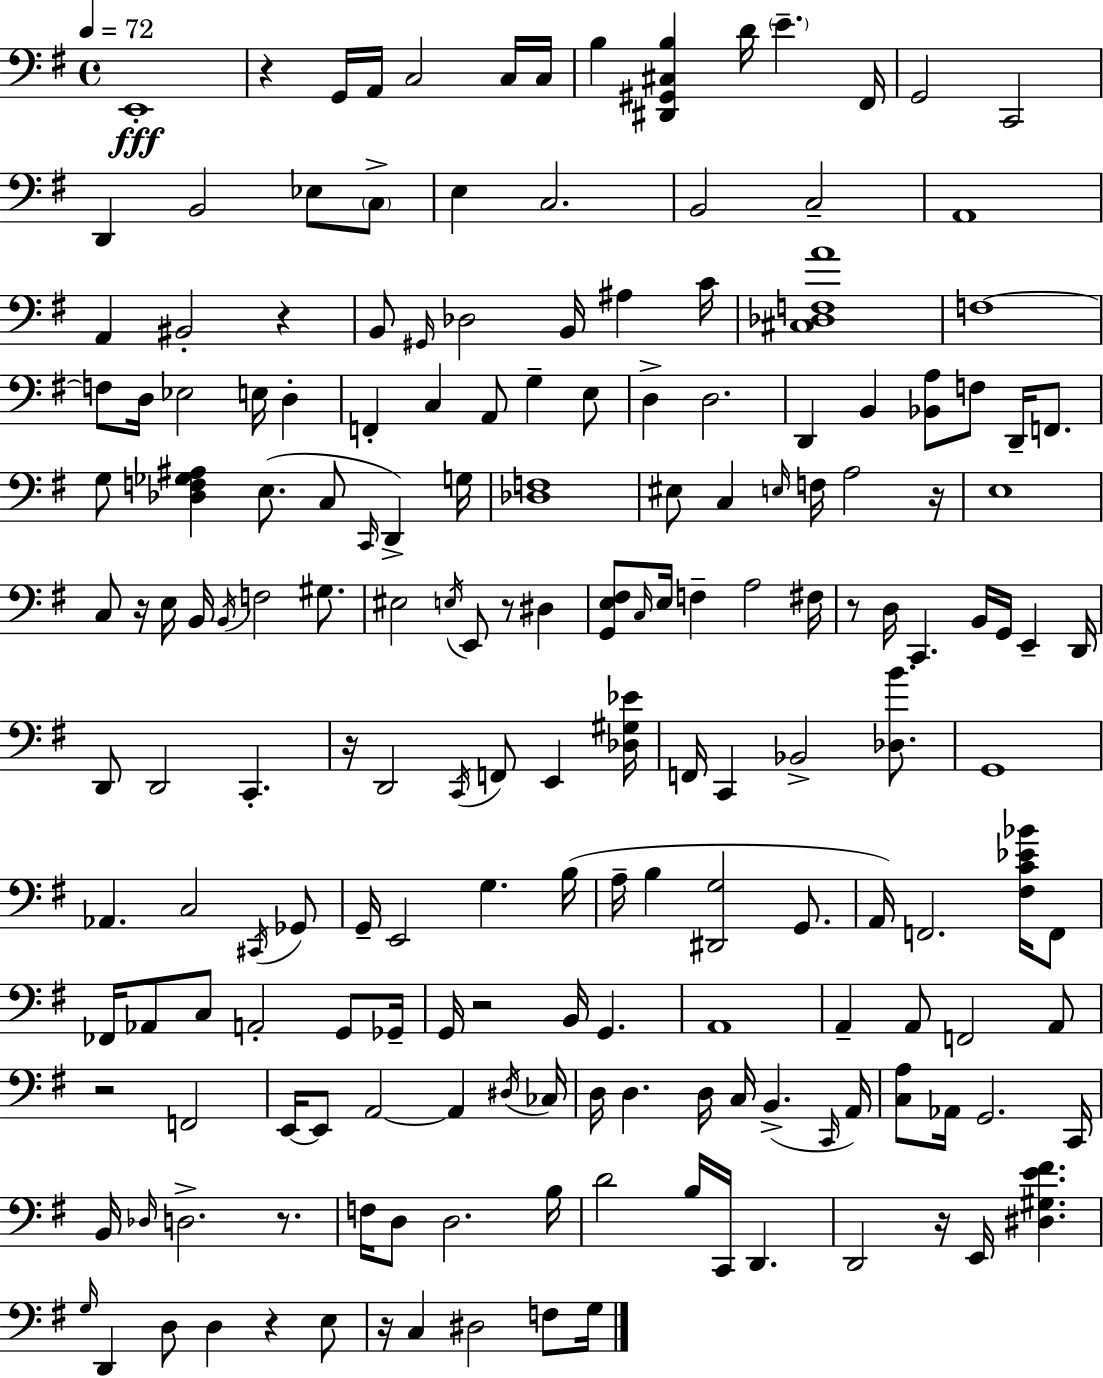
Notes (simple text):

E2/w R/q G2/s A2/s C3/h C3/s C3/s B3/q [D#2,G#2,C#3,B3]/q D4/s E4/q. F#2/s G2/h C2/h D2/q B2/h Eb3/e C3/e E3/q C3/h. B2/h C3/h A2/w A2/q B#2/h R/q B2/e {G#2/s} Db3/h B2/s A#3/q C4/s [C#3,Db3,F3,A4]/w F3/w F3/e D3/s Eb3/h E3/s D3/q F2/q C3/q A2/e G3/q E3/e D3/q D3/h. D2/q B2/q [Bb2,A3]/e F3/e D2/s F2/e. G3/e [Db3,F3,Gb3,A#3]/q E3/e. C3/e {C2/s} D2/q G3/s [Db3,F3]/w E#3/e C3/q {E3/s} F3/s A3/h R/s E3/w C3/e R/s E3/s B2/s {B2/s} F3/h G#3/e. E#3/h {E3/s} E2/e R/e D#3/q [G2,E3,F#3]/e {C3/s} E3/s F3/q A3/h F#3/s R/e D3/s C2/q. B2/s G2/s E2/q D2/s D2/e D2/h C2/q. R/s D2/h {C2/s} F2/e E2/q [Db3,G#3,Eb4]/s F2/s C2/q Bb2/h [Db3,B4]/e. G2/w Ab2/q. C3/h {C#2/s} Gb2/e G2/s E2/h G3/q. B3/s A3/s B3/q [D#2,G3]/h G2/e. A2/s F2/h. [F#3,C4,Eb4,Bb4]/s F2/e Fb2/s Ab2/e C3/e A2/h G2/e Gb2/s G2/s R/h B2/s G2/q. A2/w A2/q A2/e F2/h A2/e R/h F2/h E2/s E2/e A2/h A2/q {D#3/s} Cb3/s D3/s D3/q. D3/s C3/s B2/q. {C2/s} A2/s [C3,A3]/e Ab2/s G2/h. C2/s B2/s {Db3/s} D3/h. R/e. F3/s D3/e D3/h. B3/s D4/h B3/s C2/s D2/q. D2/h R/s E2/s [D#3,G#3,E4,F#4]/q. {G3/s} D2/q D3/e D3/q R/q E3/e R/s C3/q D#3/h F3/e G3/s